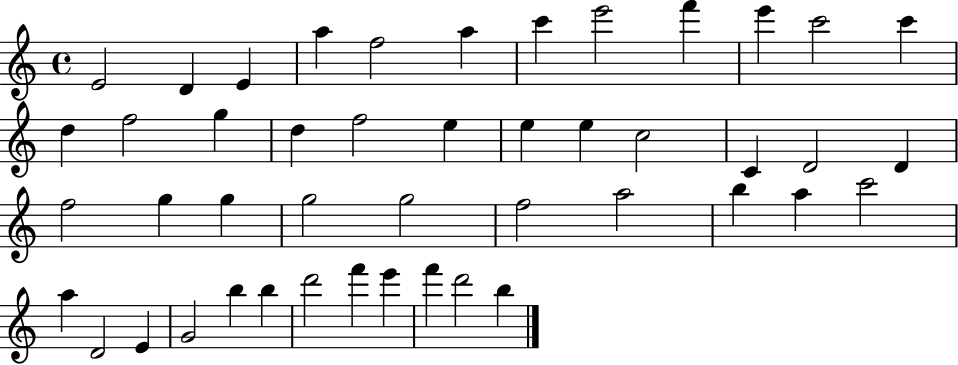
X:1
T:
M:C
L:1/8
K:C
E4 D2 E2 | a2 f4 a2 | c'2 e'4 f'2 | e'2 c'4 c'2 |
d2 f4 g2 | d2 f4 e2 | e2 e2 c4 | C2 D4 D2 |
f4 g2 g2 | g4 g4 | f4 a4 | b2 a2 c'4 |
a2 D4 E2 | G4 b2 b2 | d'4 f'2 e'2 | f'2 d'4 b2 |]